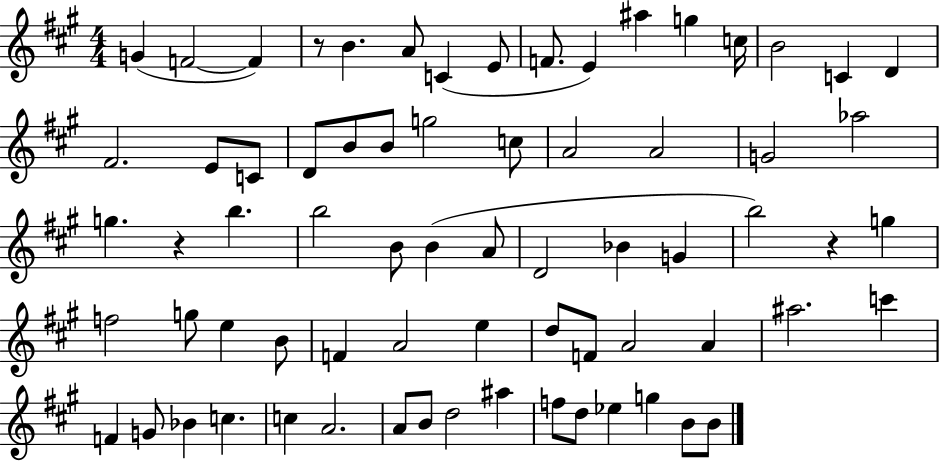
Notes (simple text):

G4/q F4/h F4/q R/e B4/q. A4/e C4/q E4/e F4/e. E4/q A#5/q G5/q C5/s B4/h C4/q D4/q F#4/h. E4/e C4/e D4/e B4/e B4/e G5/h C5/e A4/h A4/h G4/h Ab5/h G5/q. R/q B5/q. B5/h B4/e B4/q A4/e D4/h Bb4/q G4/q B5/h R/q G5/q F5/h G5/e E5/q B4/e F4/q A4/h E5/q D5/e F4/e A4/h A4/q A#5/h. C6/q F4/q G4/e Bb4/q C5/q. C5/q A4/h. A4/e B4/e D5/h A#5/q F5/e D5/e Eb5/q G5/q B4/e B4/e